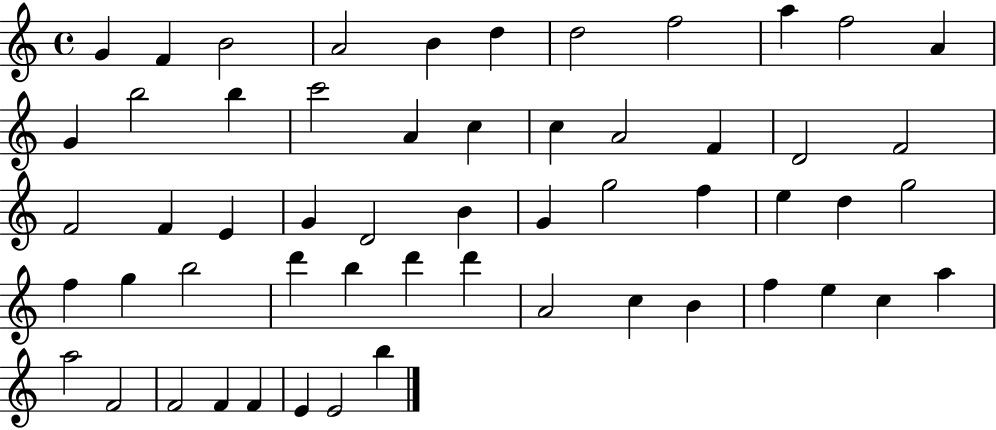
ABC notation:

X:1
T:
M:C
L:1/8
K:C
G2 F2 B4 | A4 B2 d2 | d4 f4 | a2 f4 A2 |
G2 b4 b2 | c'4 A2 c2 | c2 A4 F2 | D4 F4 |
F4 F2 E2 | G2 D4 B2 | G2 g4 f2 | e2 d2 g4 |
f2 g2 b4 | d'2 b2 d'2 d'2 | A4 c2 B2 | f2 e2 c2 a2 |
a4 F4 | F4 F2 F2 | E2 E4 b2 |]